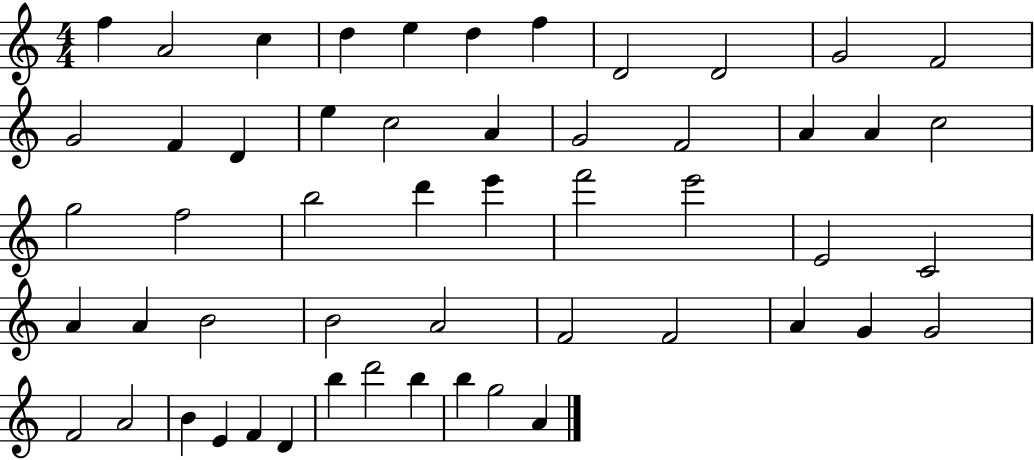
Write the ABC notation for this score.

X:1
T:
M:4/4
L:1/8
K:C
f2 A4 c2 | d2 e2 d2 f2 | D4 D4 | G4 F4 |
G4 F2 D2 | e2 c4 A2 | G4 F4 | A2 A2 c4 |
g4 f4 | b4 d'2 e'2 | f'4 e'4 | E4 C4 |
A2 A2 B4 | B4 A4 | F4 F4 | A2 G2 G4 |
F4 A4 | B2 E2 F2 D2 | b2 d'4 b2 | b2 g4 A2 |]